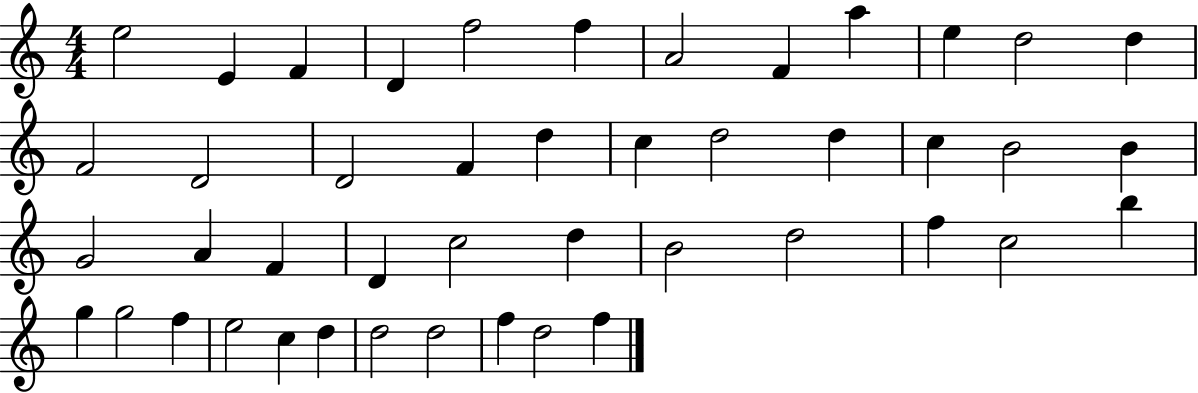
E5/h E4/q F4/q D4/q F5/h F5/q A4/h F4/q A5/q E5/q D5/h D5/q F4/h D4/h D4/h F4/q D5/q C5/q D5/h D5/q C5/q B4/h B4/q G4/h A4/q F4/q D4/q C5/h D5/q B4/h D5/h F5/q C5/h B5/q G5/q G5/h F5/q E5/h C5/q D5/q D5/h D5/h F5/q D5/h F5/q